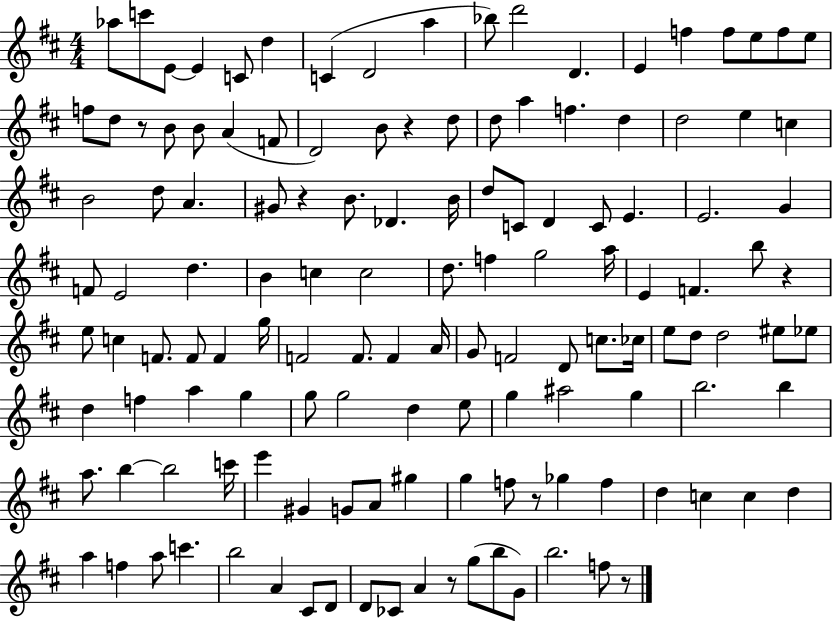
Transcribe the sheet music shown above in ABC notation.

X:1
T:
M:4/4
L:1/8
K:D
_a =c' E- E2 =C d2 | (=C2 D4 a2 | _b) d'4 D3 | E2 =f2 =f e =f e |
=f d z B B (A2 =F | D4) B z2 d | d a2 =f3 d2 | d4 e2 =c2 |
B4 d A3 | ^G z2 B3/2 _D3 B/2 | d =C D2 =C E3 | E6 G2 |
=F E4 d3 | B2 =c2 =c4 | d3/2 =f2 g4 a/2 | E2 =F3 b z2 |
e =c2 =F3/2 =F =F2 g/2 | =F4 =F3/2 =F2 A/2 | G =F4 D =c3/2 _c/2 | e d d4 ^e _e |
d2 =f2 a2 g2 | g g4 d2 e | g2 ^a4 g2 | b6 b2 |
a3/2 b2- b4 =c'/2 | e'2 ^G2 =G A ^g2 | g2 =f z _g2 =f2 | d2 =c2 =c2 d2 |
a2 =f2 a =c'3 | b4 A2 C D | D _C A2 z (g b G) | b6 =f z |]